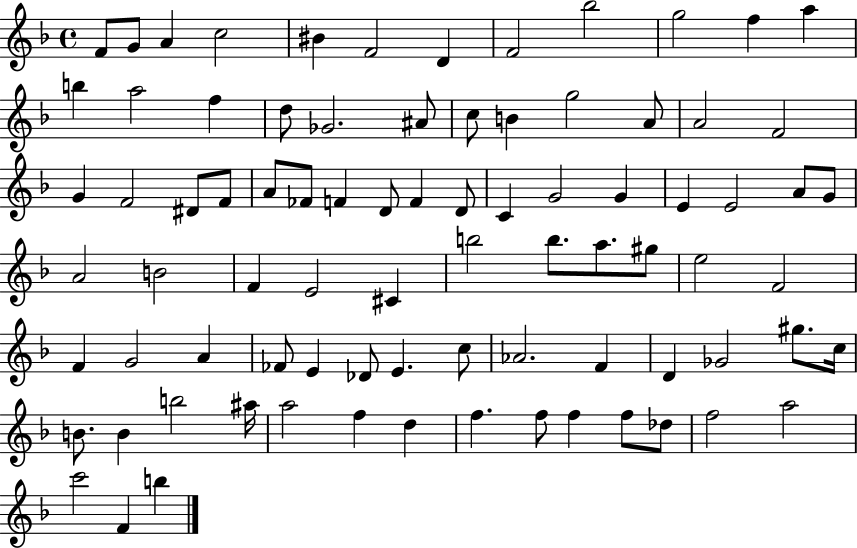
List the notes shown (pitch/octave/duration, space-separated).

F4/e G4/e A4/q C5/h B#4/q F4/h D4/q F4/h Bb5/h G5/h F5/q A5/q B5/q A5/h F5/q D5/e Gb4/h. A#4/e C5/e B4/q G5/h A4/e A4/h F4/h G4/q F4/h D#4/e F4/e A4/e Fb4/e F4/q D4/e F4/q D4/e C4/q G4/h G4/q E4/q E4/h A4/e G4/e A4/h B4/h F4/q E4/h C#4/q B5/h B5/e. A5/e. G#5/e E5/h F4/h F4/q G4/h A4/q Fb4/e E4/q Db4/e E4/q. C5/e Ab4/h. F4/q D4/q Gb4/h G#5/e. C5/s B4/e. B4/q B5/h A#5/s A5/h F5/q D5/q F5/q. F5/e F5/q F5/e Db5/e F5/h A5/h C6/h F4/q B5/q